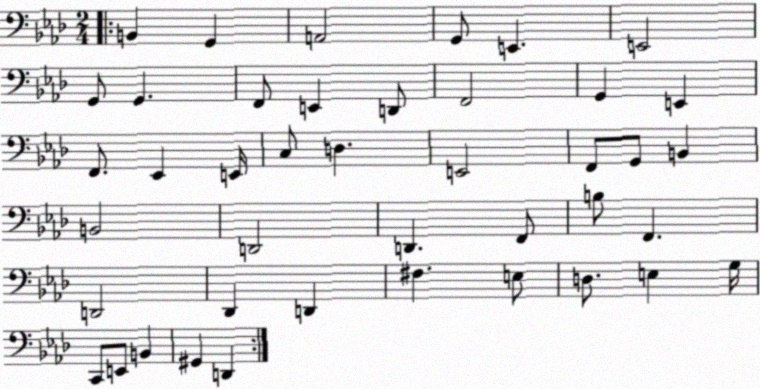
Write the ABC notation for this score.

X:1
T:
M:2/4
L:1/8
K:Ab clef=bass
|: =B,,2 G,,2 | =A,,4 | G,, =E,,3 | =E,,4 |
G,, G,,3 | F,, =E,,2 =D,, | F,,4 | G,,2 =E,,2 |
F,,3/2 E,,2 =E,,/2 | C, =D,3 | =E,,4 | F,, G,, =B,,2 |
=B,,4 | =D,,4 | =D,,3 F,, | =B, F,,3 |
=D,,4 | D,,2 =D,,2 | ^F,3 =E, | =D,3/2 =E,2 G,/2 |
C,, =E,, =B,,2 | ^G,,2 =D,,2 :|